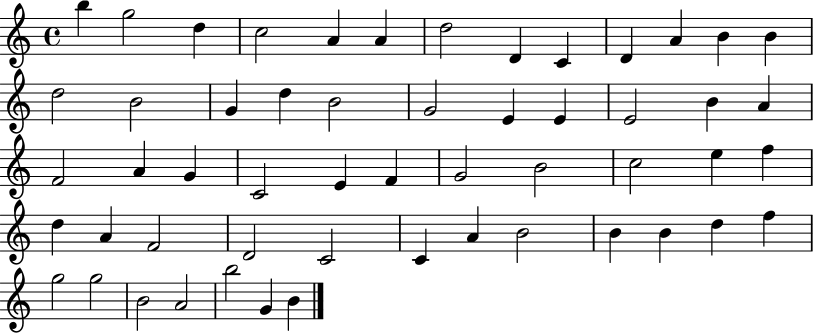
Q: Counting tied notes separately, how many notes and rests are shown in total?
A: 54